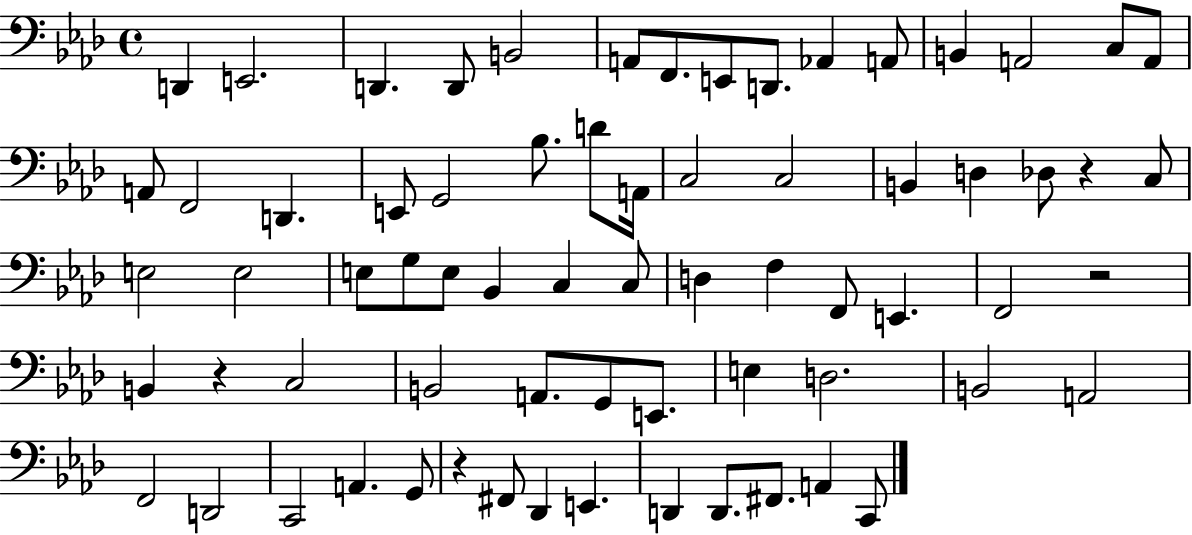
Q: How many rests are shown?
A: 4